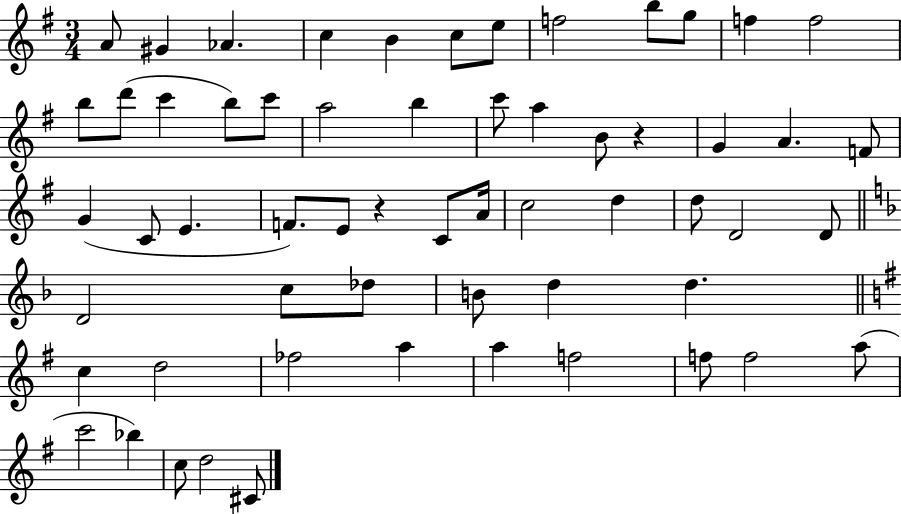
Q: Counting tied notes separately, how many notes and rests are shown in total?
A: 59